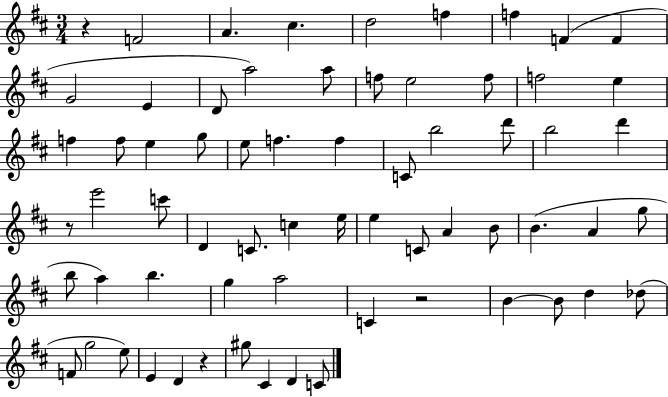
{
  \clef treble
  \numericTimeSignature
  \time 3/4
  \key d \major
  r4 f'2 | a'4. cis''4. | d''2 f''4 | f''4 f'4( f'4 | \break g'2 e'4 | d'8 a''2) a''8 | f''8 e''2 f''8 | f''2 e''4 | \break f''4 f''8 e''4 g''8 | e''8 f''4. f''4 | c'8 b''2 d'''8 | b''2 d'''4 | \break r8 e'''2 c'''8 | d'4 c'8. c''4 e''16 | e''4 c'8 a'4 b'8 | b'4.( a'4 g''8 | \break b''8 a''4) b''4. | g''4 a''2 | c'4 r2 | b'4~ b'8 d''4 des''8( | \break f'8 g''2 e''8) | e'4 d'4 r4 | gis''8 cis'4 d'4 c'8 | \bar "|."
}